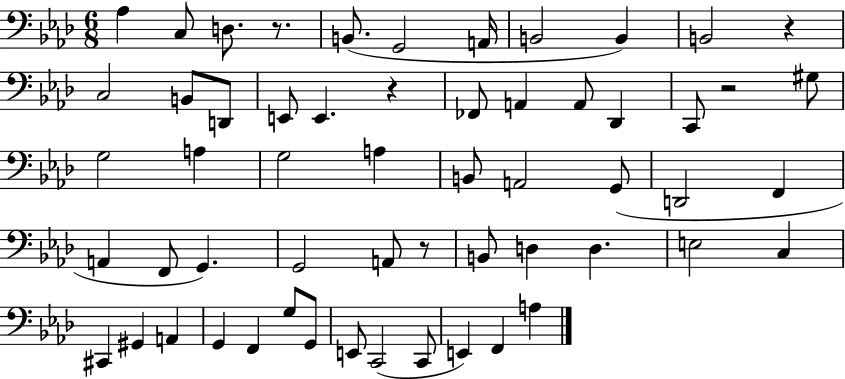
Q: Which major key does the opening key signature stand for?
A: Ab major